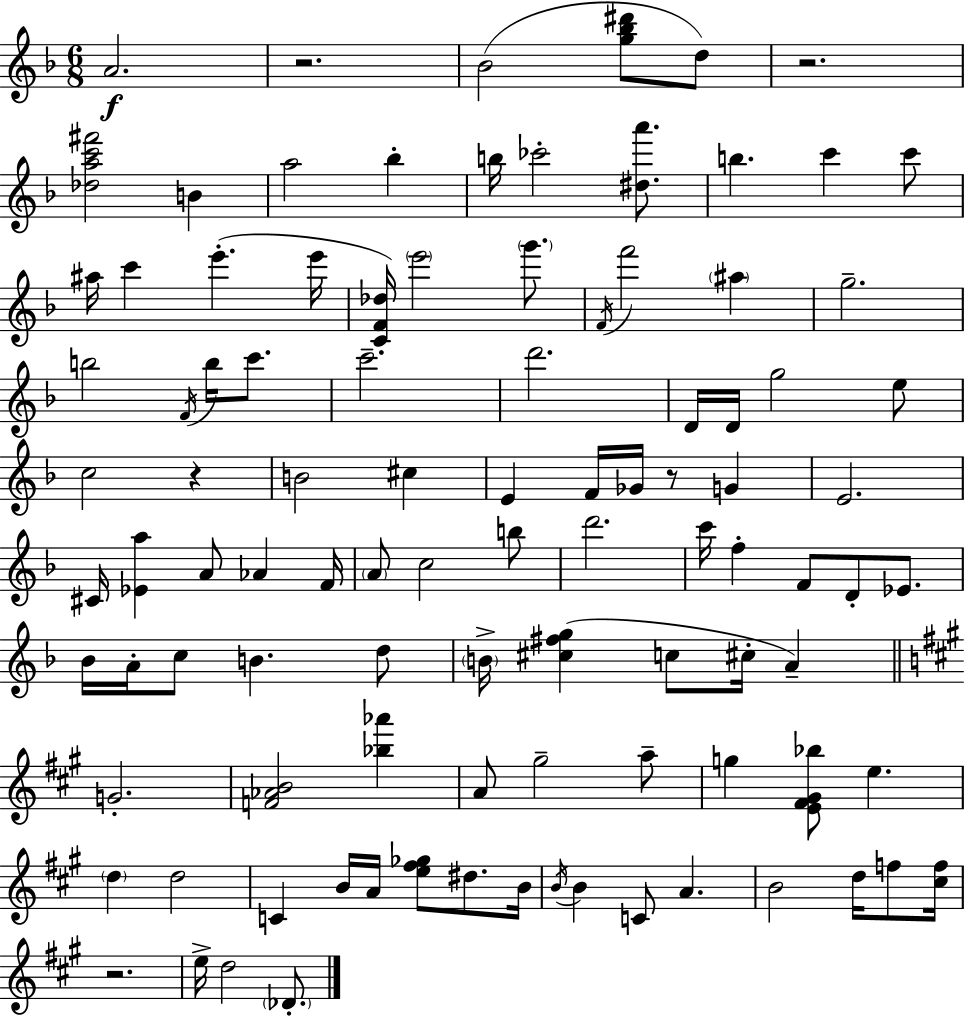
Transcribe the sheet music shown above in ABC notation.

X:1
T:
M:6/8
L:1/8
K:F
!f!A6 | z6 | (B4 [gb^d'] =d) | z6 |
[_dac'^f']4 =B2 | a4 .b2 | =b/2 ._c'4 [^da']3/2 | =b3 c'2 c' |
^a/2 c'2 (.e'3 e'/2 | [CF_d]/2) e'4 g'3/2 | {/F/2} f'4 ^a2 | !tenuto!g6 |
=b4 {/F/2} =b/2 c'3/2 | !tenuto!c'6 | d'6 | D/2 D/2 g4 e |
c4 z2 | =B4 ^c2 | E2 F/2 _G/2 z =G2 | E6 |
^C/2 [_Ea]2 A _A2 F/2 | A c4 =b | d'6 | c'/2 .f2 F .D _E3/2 |
B/2 .A/2 c =B3 d | !accent!=B/2 ([^c^fg]2 =c .^c/2 !tenuto!A2) ||
K:A
.=G6 | [=F_AB]4 [_b_a']2 | A !tenuto!g4 !tenuto!a | =g2 [EF^G_b] e3 |
d2 d4 | =C2 B/2 A/2 [ef_g] ^d3/2 B/2 | {/B/2} B2 =C A3 | B4 d/2 =f [c=f]/2 |
z6 | !accent!e/2 d4 ._D3/2 |]